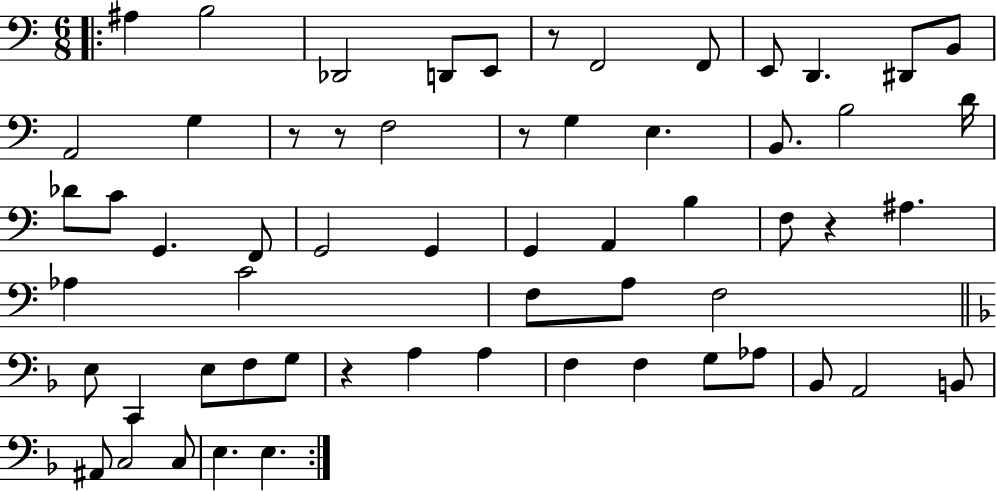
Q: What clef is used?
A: bass